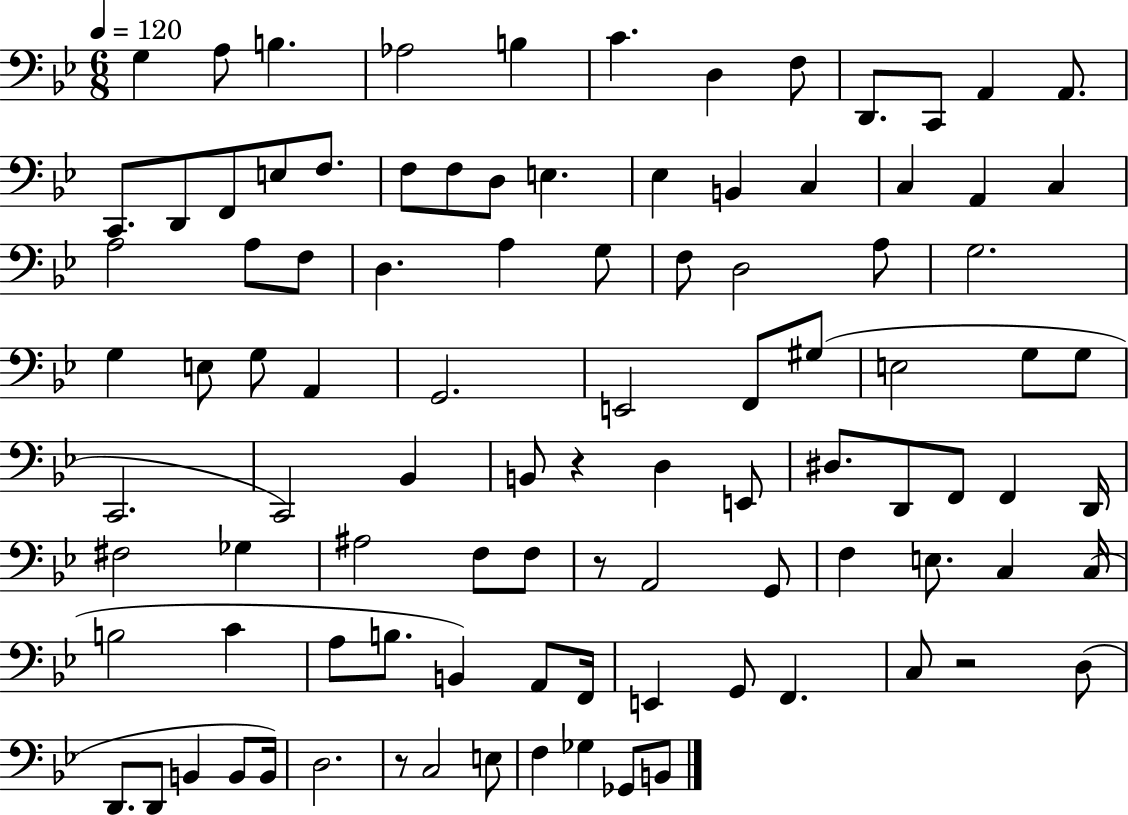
X:1
T:
M:6/8
L:1/8
Q:1/4=120
K:Bb clef=bass
G,2 A, =B,3 | _A,4 =B,2 | C3 D,2 F, | D,,3/2 C,, A,,2 A,,3/2 |
C,,3/2 D,, F,, =E, F,3/2 | F, F, D, =E,3 | E,2 =B,,2 C,2 | C,2 A,,2 C,2 |
A,4 A, F, | D,3 A,2 G, | F, D,4 A, | G,6 |
G,2 =E, G, A,,2 | G,,6 | =E,,4 F,, (^G, | =E,4 G, G, |
C,,6 | C,,4) B,,2 | =B,, z2 D,2 =E,, | ^D,3/2 =D,, F,, F,,2 =D,,/2 |
^F,4 _G,2 | ^A,4 F, F, | z A,,4 G,, | F,2 =E,3/2 C,2 (C,/2 |
=B,4 C2 | A, =B,3/2 =B,,2) A,, F,,/2 | =E,,2 G,, F,,3 | C, z4 (D, |
D,,3/2 D,, =B,,2 =B,, =B,,/2) | D,6 | z C,4 =E, | F,2 _G,2 _G,, =B,, |]